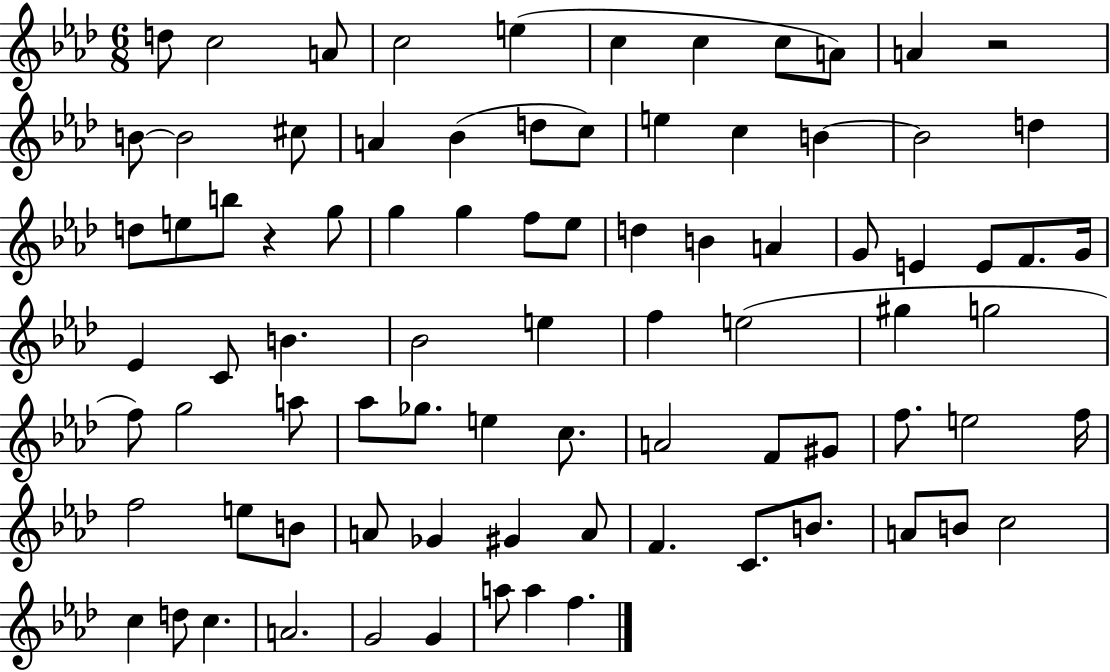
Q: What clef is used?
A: treble